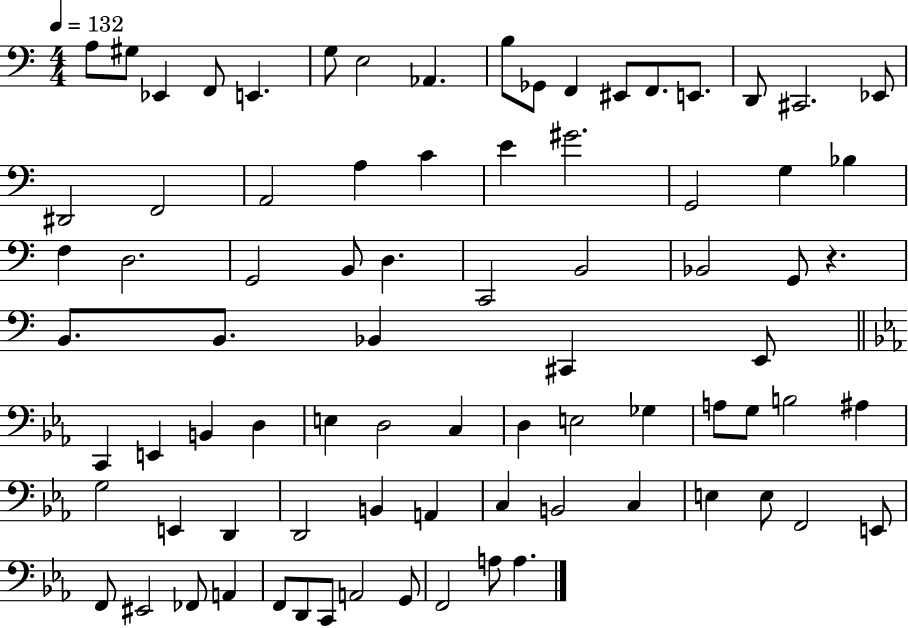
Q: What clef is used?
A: bass